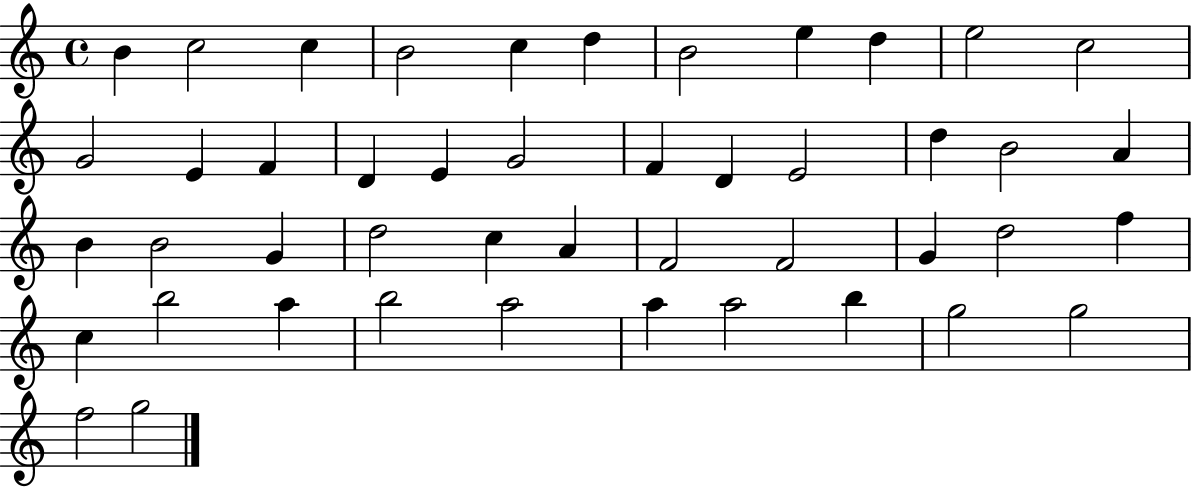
{
  \clef treble
  \time 4/4
  \defaultTimeSignature
  \key c \major
  b'4 c''2 c''4 | b'2 c''4 d''4 | b'2 e''4 d''4 | e''2 c''2 | \break g'2 e'4 f'4 | d'4 e'4 g'2 | f'4 d'4 e'2 | d''4 b'2 a'4 | \break b'4 b'2 g'4 | d''2 c''4 a'4 | f'2 f'2 | g'4 d''2 f''4 | \break c''4 b''2 a''4 | b''2 a''2 | a''4 a''2 b''4 | g''2 g''2 | \break f''2 g''2 | \bar "|."
}